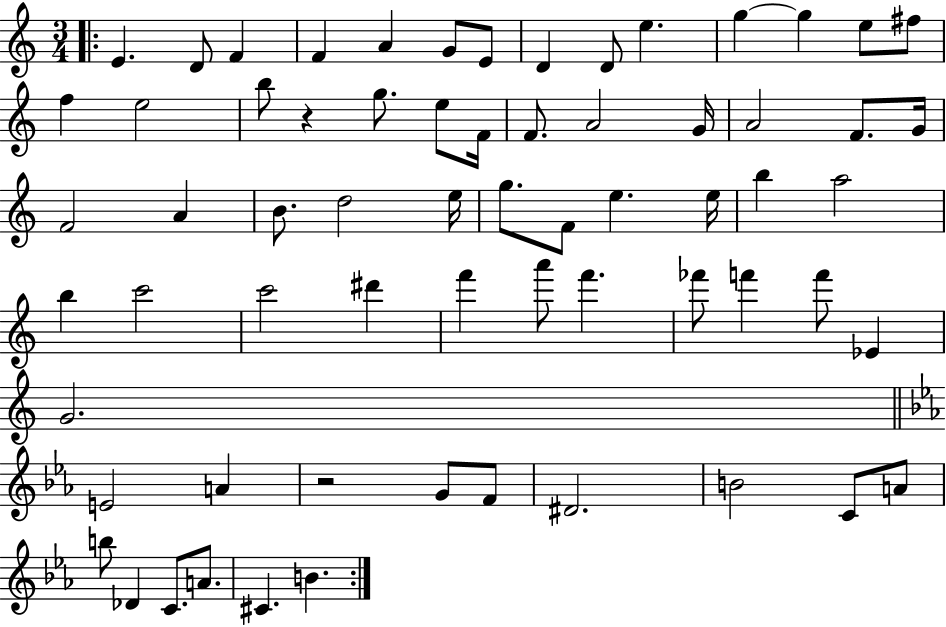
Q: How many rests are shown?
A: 2